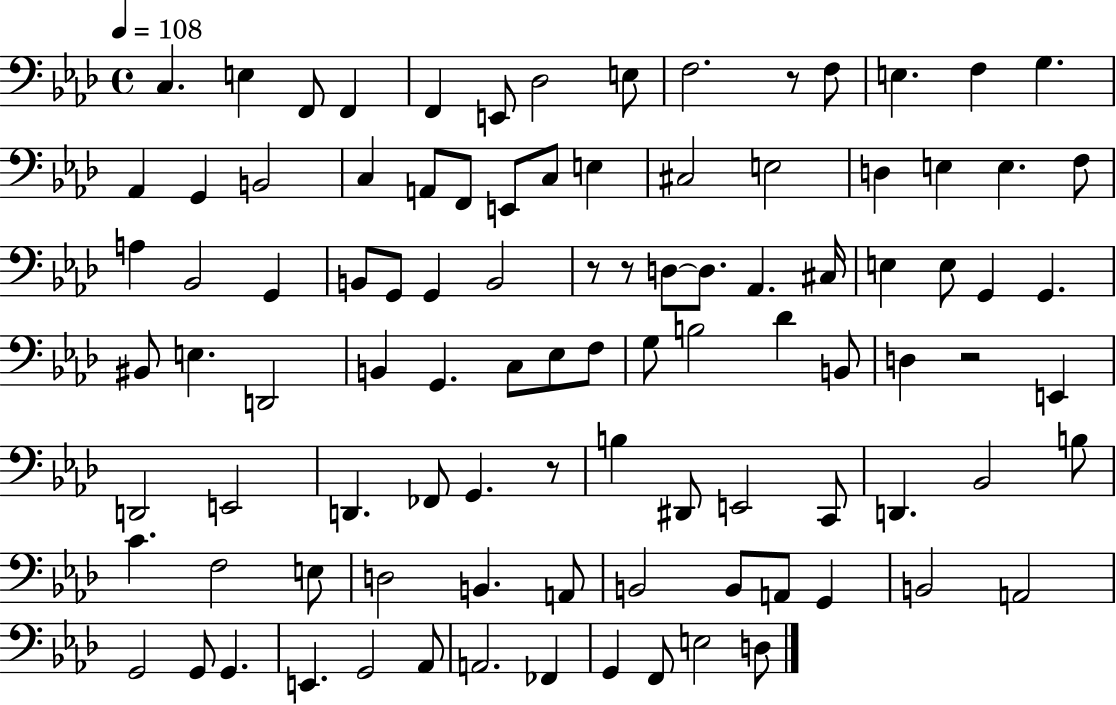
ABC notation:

X:1
T:
M:C
L:1/8
Q:1/4=108
K:Ab clef=bass
C,3 =E,2 F,, F,,2 | F,,2 =E,, D,4 =E, | F,6 z F, | =E,3 F,2 G,3 |
A,,2 G,,2 =B,,4 | C,2 =A,, F,, =E,, C, =E,2 | ^C,4 =E,4 | =D,2 =E,2 =E,3 F, |
=A,2 B,,4 G,,2 | =B,, G,, G,,2 =B,,4 | z z =D,- =D,3/2 A,,3 ^C,/2 | =E,2 =E, G,,2 G,,3 |
^B,, =E,3 =D,,4 | =B,,2 G,,3 C, E, F, | G, =B,4 D2 =B,, | =D,2 z4 =E,,2 |
=D,,4 =E,,4 | =D,,3 _F,, G,,3 z | =B,2 ^D,, =E,,4 C,, | =D,,3 B,,4 =B, |
C3 F,4 =E, | =D,4 =B,,3 =A,, | =B,,4 =B,, =A,, G,,2 | =B,,4 =A,,4 |
G,,4 G,, G,,3 | =E,,3 G,,4 A,, | =A,,6 _F,,2 | G,,2 F,, =E,4 =D, |]